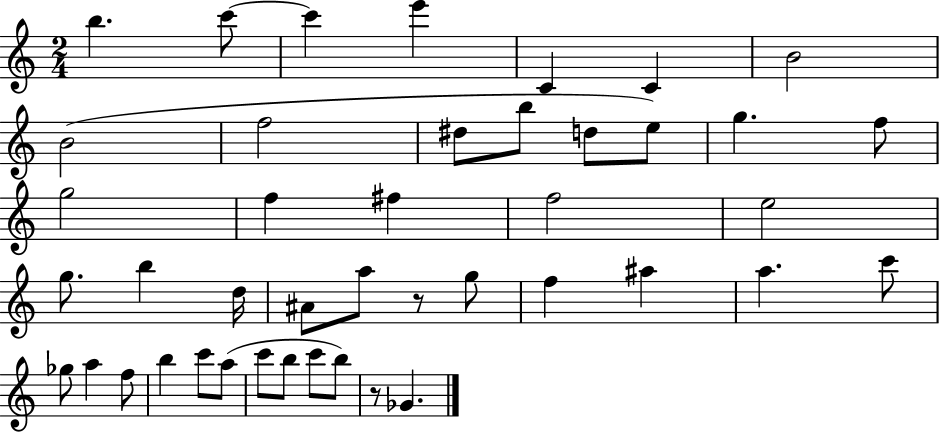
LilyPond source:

{
  \clef treble
  \numericTimeSignature
  \time 2/4
  \key c \major
  b''4. c'''8~ | c'''4 e'''4 | c'4 c'4 | b'2 | \break b'2( | f''2 | dis''8 b''8 d''8 e''8) | g''4. f''8 | \break g''2 | f''4 fis''4 | f''2 | e''2 | \break g''8. b''4 d''16 | ais'8 a''8 r8 g''8 | f''4 ais''4 | a''4. c'''8 | \break ges''8 a''4 f''8 | b''4 c'''8 a''8( | c'''8 b''8 c'''8 b''8) | r8 ges'4. | \break \bar "|."
}